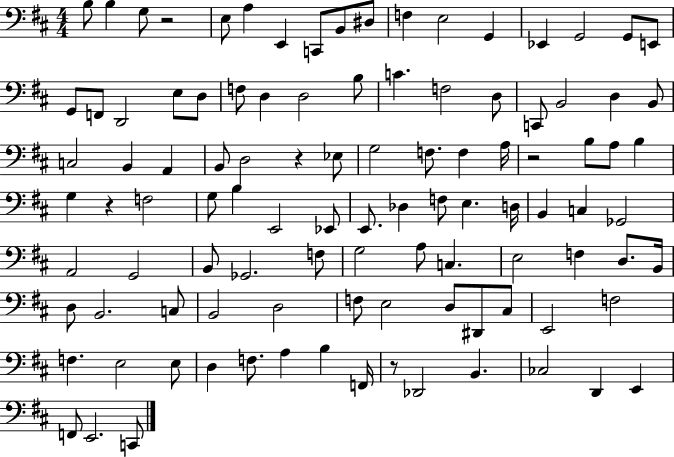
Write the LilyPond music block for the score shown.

{
  \clef bass
  \numericTimeSignature
  \time 4/4
  \key d \major
  b8 b4 g8 r2 | e8 a4 e,4 c,8 b,8 dis8 | f4 e2 g,4 | ees,4 g,2 g,8 e,8 | \break g,8 f,8 d,2 e8 d8 | f8 d4 d2 b8 | c'4. f2 d8 | c,8 b,2 d4 b,8 | \break c2 b,4 a,4 | b,8 d2 r4 ees8 | g2 f8. f4 a16 | r2 b8 a8 b4 | \break g4 r4 f2 | g8 b4 e,2 ees,8 | e,8. des4 f8 e4. d16 | b,4 c4 ges,2 | \break a,2 g,2 | b,8 ges,2. f8 | g2 a8 c4. | e2 f4 d8. b,16 | \break d8 b,2. c8 | b,2 d2 | f8 e2 d8 dis,8 cis8 | e,2 f2 | \break f4. e2 e8 | d4 f8. a4 b4 f,16 | r8 des,2 b,4. | ces2 d,4 e,4 | \break f,8 e,2. c,8 | \bar "|."
}